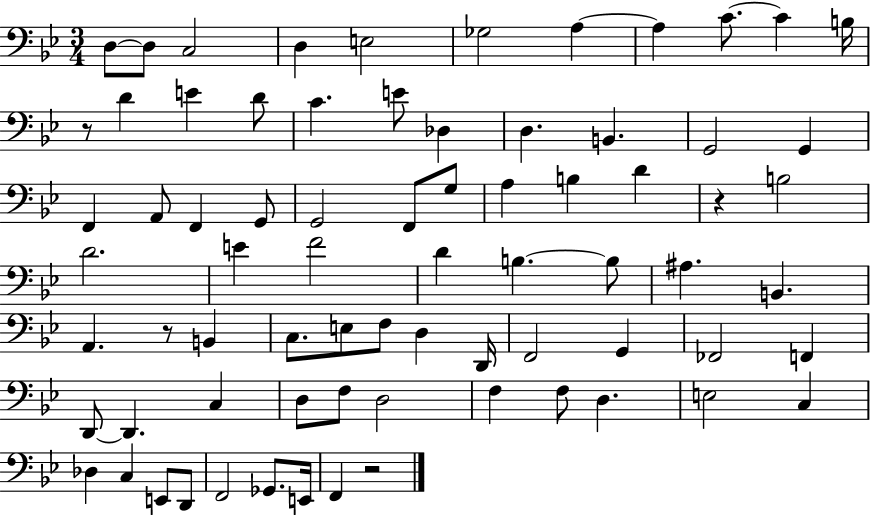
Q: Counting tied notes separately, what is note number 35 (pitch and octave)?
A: F4